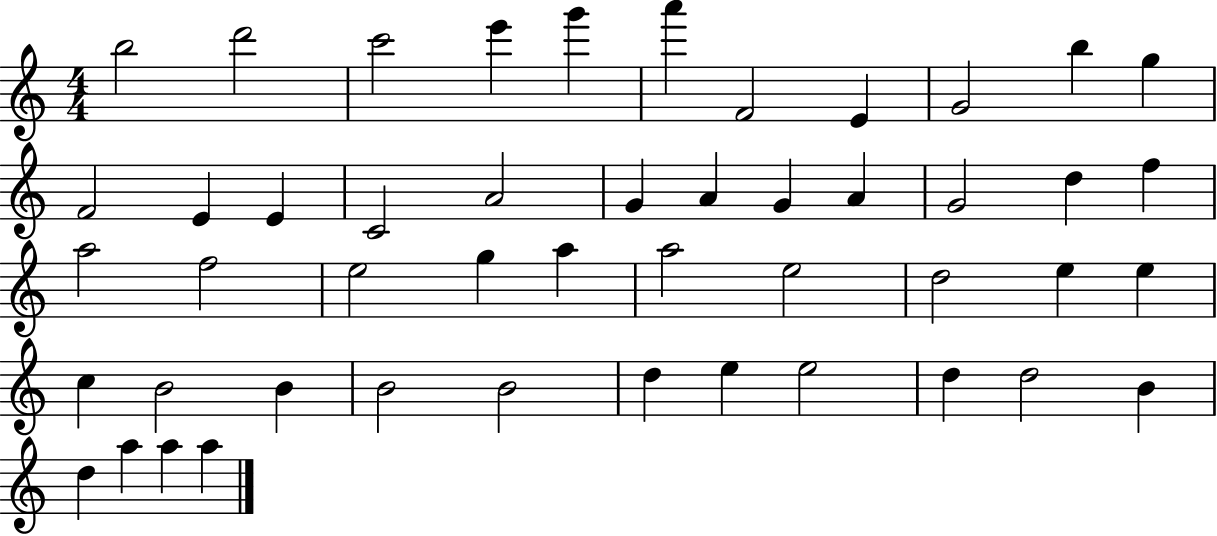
B5/h D6/h C6/h E6/q G6/q A6/q F4/h E4/q G4/h B5/q G5/q F4/h E4/q E4/q C4/h A4/h G4/q A4/q G4/q A4/q G4/h D5/q F5/q A5/h F5/h E5/h G5/q A5/q A5/h E5/h D5/h E5/q E5/q C5/q B4/h B4/q B4/h B4/h D5/q E5/q E5/h D5/q D5/h B4/q D5/q A5/q A5/q A5/q